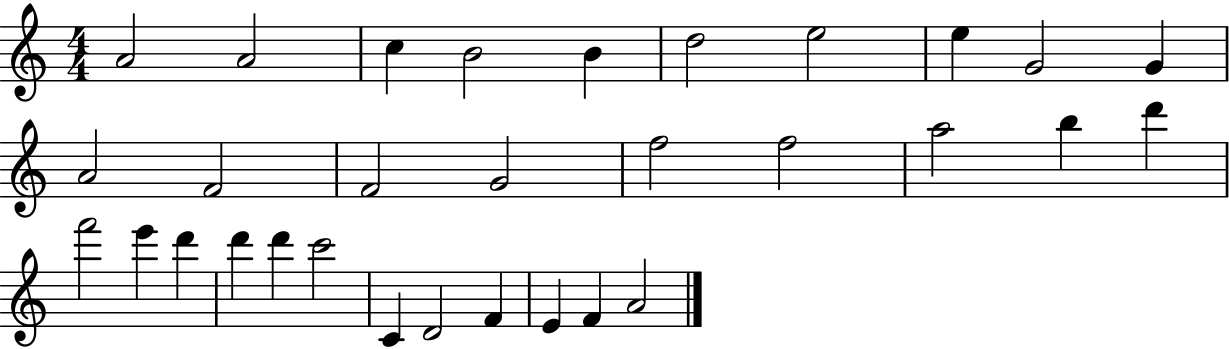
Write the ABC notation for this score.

X:1
T:
M:4/4
L:1/8
K:C
A4 A4 | c2 B4 B2 | d4 e4 | e2 G4 G2 |
A4 F4 | F4 G4 | f4 f4 | a4 b2 d'2 |
f'4 e'2 d'2 | d'2 d'2 c'4 | C2 D4 F2 | E2 F2 A4 |]